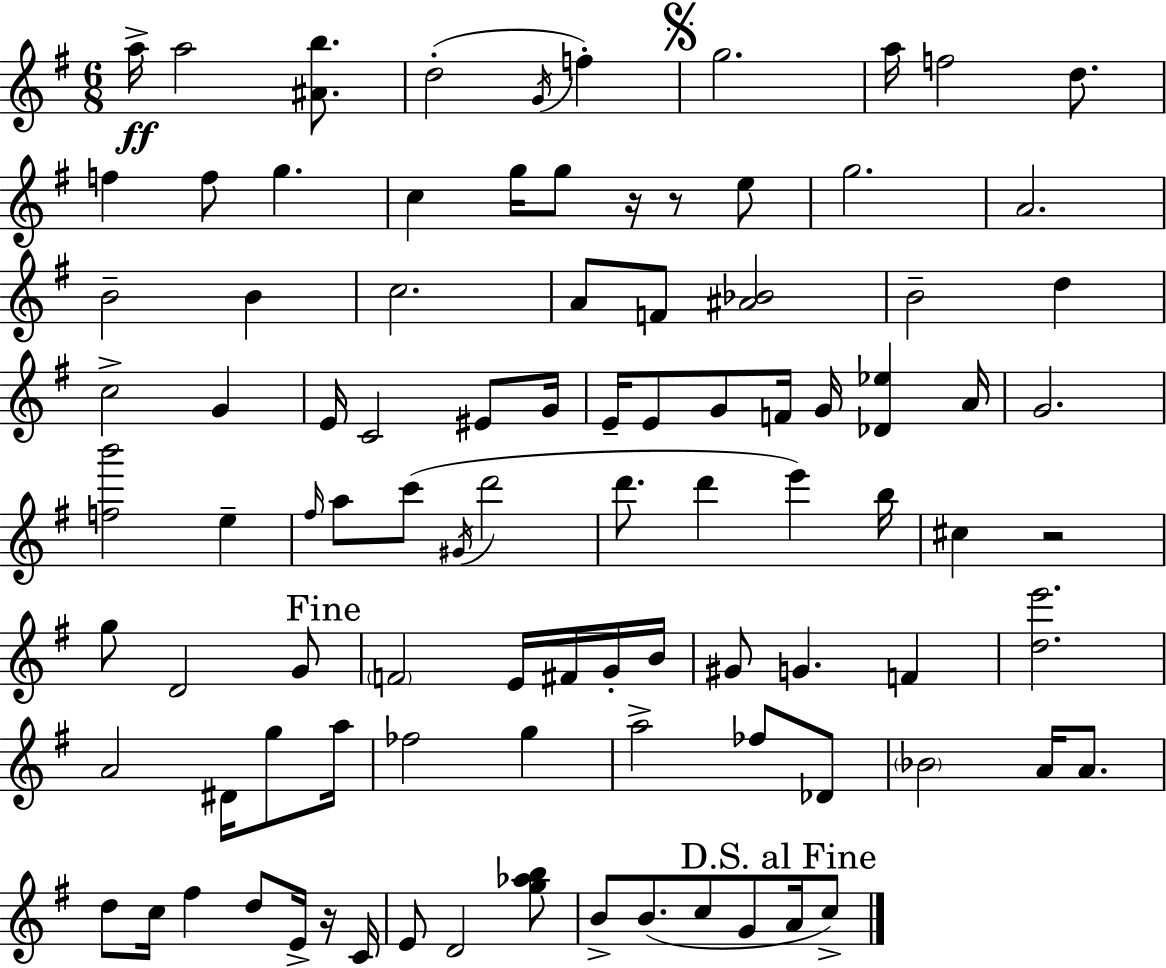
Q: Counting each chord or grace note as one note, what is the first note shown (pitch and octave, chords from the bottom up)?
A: A5